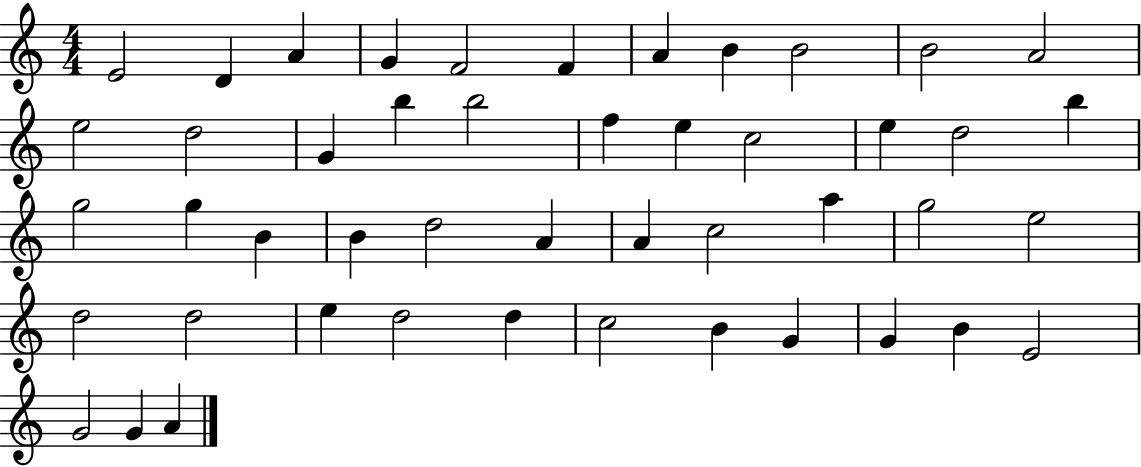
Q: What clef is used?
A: treble